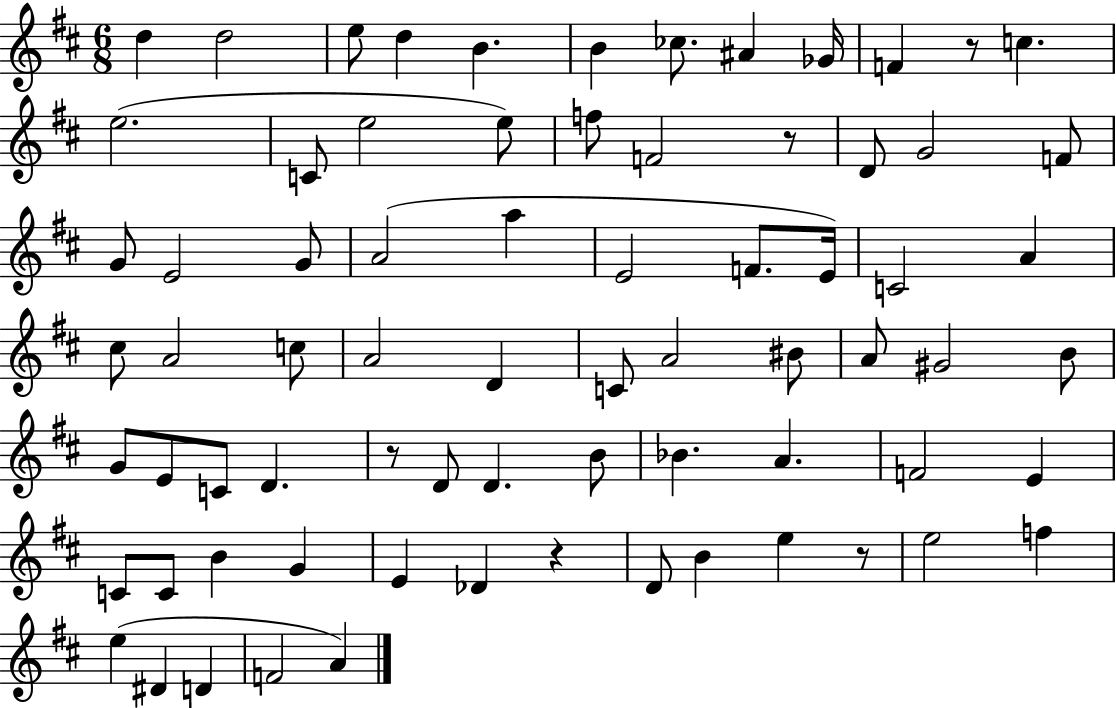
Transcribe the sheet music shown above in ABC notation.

X:1
T:
M:6/8
L:1/8
K:D
d2 d4 | e d2 B3 | B2 _c3/2 ^A2 _G/2 | =F2 z =c3 |
(e6 | =C e4 e) | =f =F4 z | D G4 =F |
G E4 G | (A4 a2 | E4 =F3/2 E/2) | =C4 A2 |
c A4 =c | A4 D2 | =C A4 ^B | A ^G4 B |
G E =C D3 | z D D3 B | _B3 A3 | =F4 E2 |
=C =C B2 G2 | E2 _D2 z2 | D B2 e2 z | e4 =f2 |
(e2 ^D2 =D2 | =F4 A2) |]